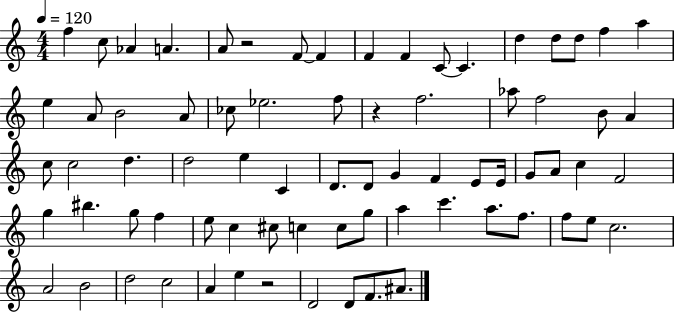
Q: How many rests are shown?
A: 3